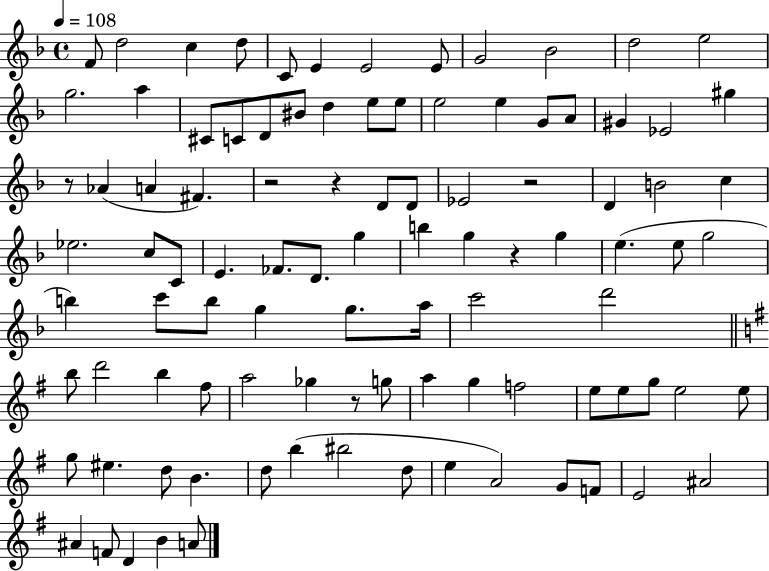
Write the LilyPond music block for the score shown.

{
  \clef treble
  \time 4/4
  \defaultTimeSignature
  \key f \major
  \tempo 4 = 108
  f'8 d''2 c''4 d''8 | c'8 e'4 e'2 e'8 | g'2 bes'2 | d''2 e''2 | \break g''2. a''4 | cis'8 c'8 d'8 bis'8 d''4 e''8 e''8 | e''2 e''4 g'8 a'8 | gis'4 ees'2 gis''4 | \break r8 aes'4( a'4 fis'4.) | r2 r4 d'8 d'8 | ees'2 r2 | d'4 b'2 c''4 | \break ees''2. c''8 c'8 | e'4. fes'8. d'8. g''4 | b''4 g''4 r4 g''4 | e''4.( e''8 g''2 | \break b''4) c'''8 b''8 g''4 g''8. a''16 | c'''2 d'''2 | \bar "||" \break \key e \minor b''8 d'''2 b''4 fis''8 | a''2 ges''4 r8 g''8 | a''4 g''4 f''2 | e''8 e''8 g''8 e''2 e''8 | \break g''8 eis''4. d''8 b'4. | d''8 b''4( bis''2 d''8 | e''4 a'2) g'8 f'8 | e'2 ais'2 | \break ais'4 f'8 d'4 b'4 a'8 | \bar "|."
}